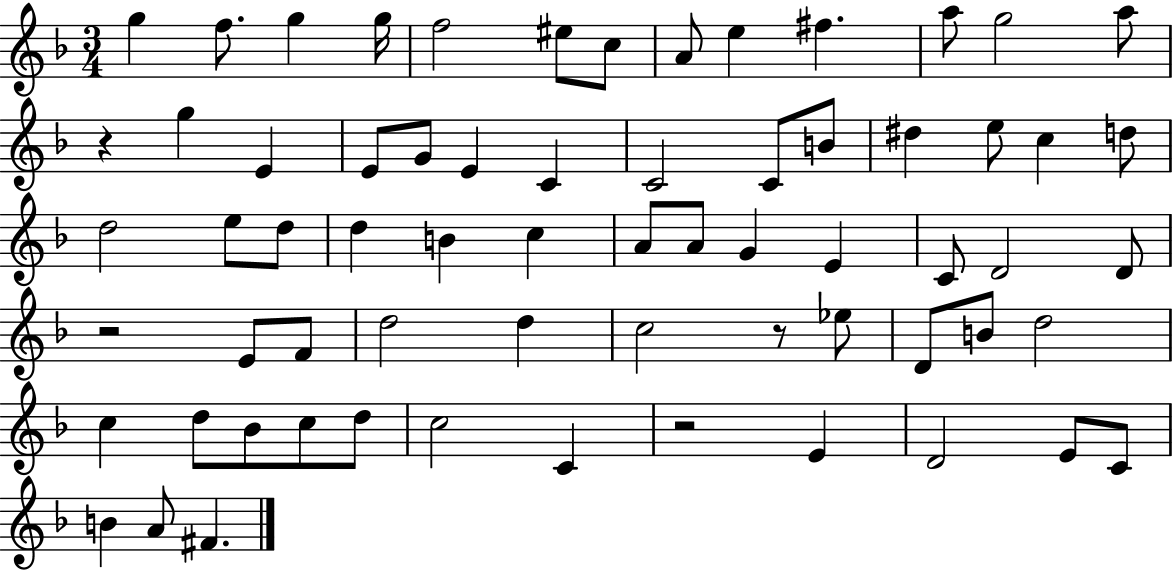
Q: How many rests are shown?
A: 4